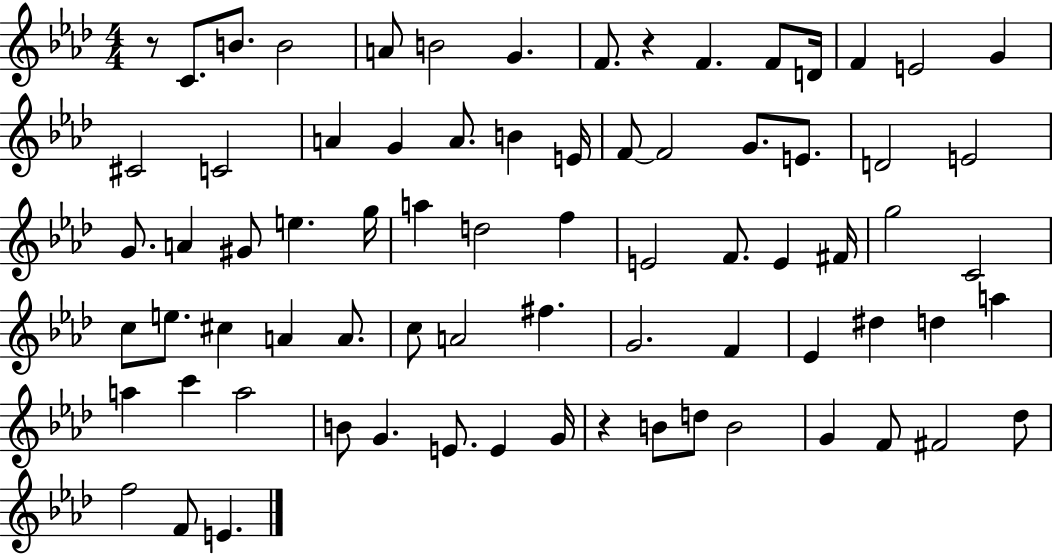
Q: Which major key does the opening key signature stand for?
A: Ab major